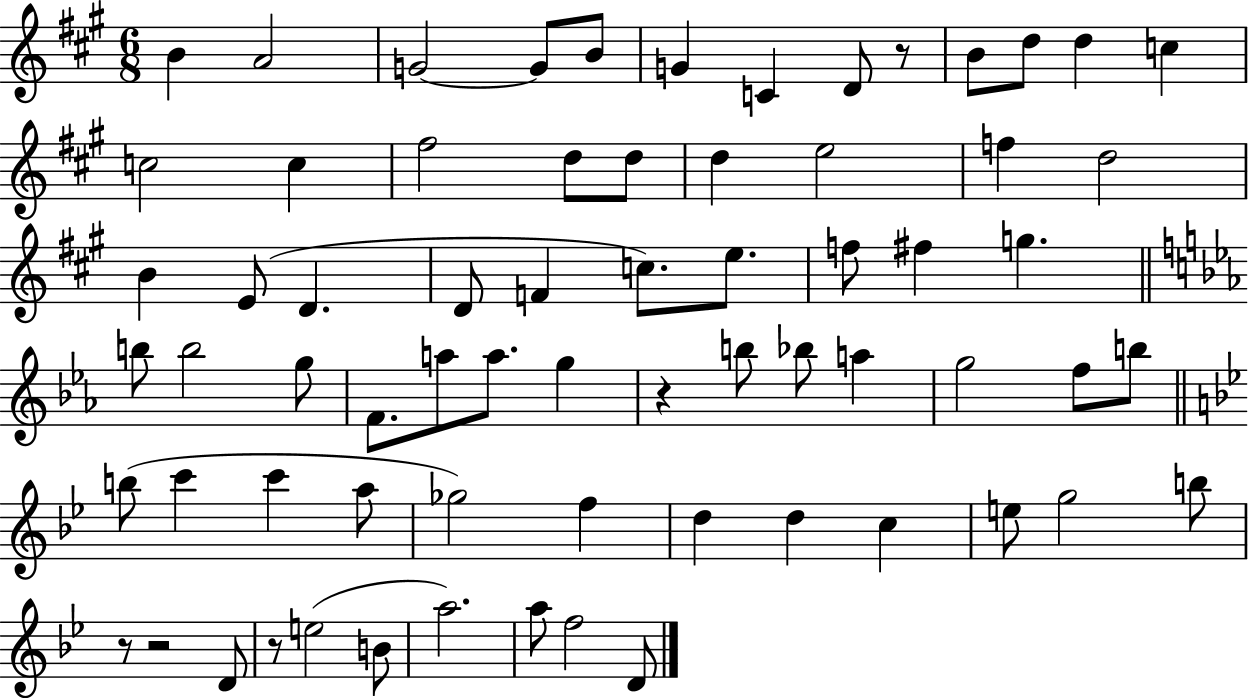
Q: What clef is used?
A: treble